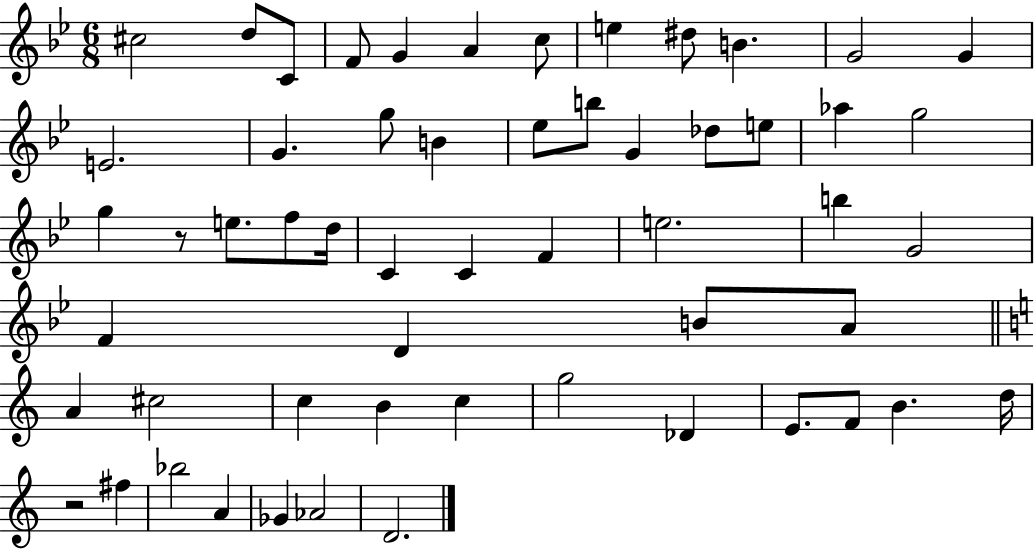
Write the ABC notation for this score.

X:1
T:
M:6/8
L:1/8
K:Bb
^c4 d =C | F G2 A2 c | =e2 ^d =B3 | G4 G2 |
=E6 | G3 g =B2 | e =b G2 _d =e | _a2 g4 |
g2 z =e3/2 f d/2 | C2 C2 F2 | =e6 | =b2 G4 |
F2 D2 =B A ||
K:Am
A2 ^c4 | c2 B2 c2 | g4 _D2 | E3/2 F B3 d/2 |
z4 ^f2 | _b4 A2 | _G2 _A4 | D6 |]